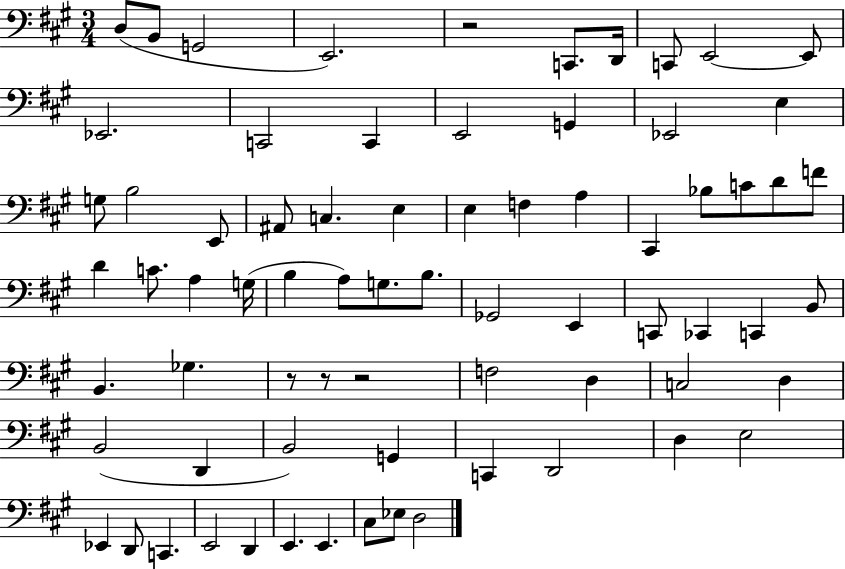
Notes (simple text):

D3/e B2/e G2/h E2/h. R/h C2/e. D2/s C2/e E2/h E2/e Eb2/h. C2/h C2/q E2/h G2/q Eb2/h E3/q G3/e B3/h E2/e A#2/e C3/q. E3/q E3/q F3/q A3/q C#2/q Bb3/e C4/e D4/e F4/e D4/q C4/e. A3/q G3/s B3/q A3/e G3/e. B3/e. Gb2/h E2/q C2/e Cb2/q C2/q B2/e B2/q. Gb3/q. R/e R/e R/h F3/h D3/q C3/h D3/q B2/h D2/q B2/h G2/q C2/q D2/h D3/q E3/h Eb2/q D2/e C2/q. E2/h D2/q E2/q. E2/q. C#3/e Eb3/e D3/h